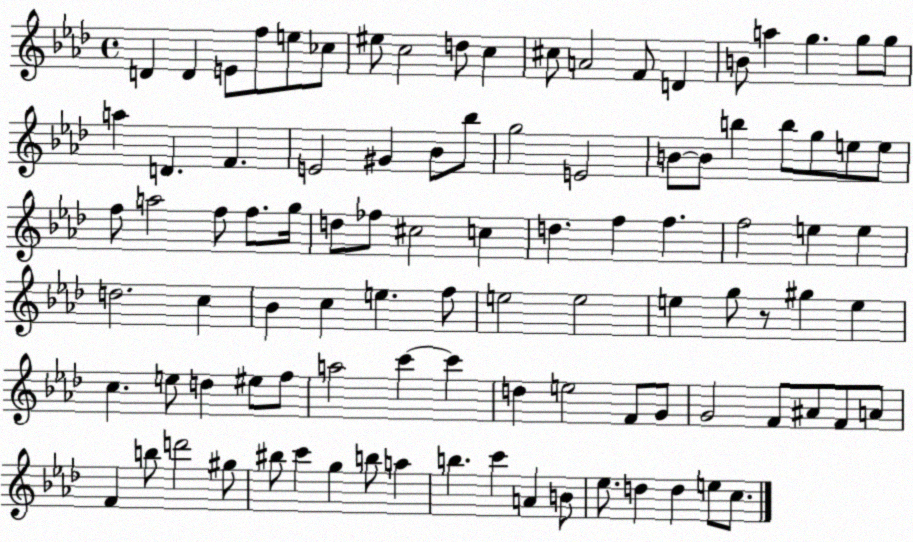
X:1
T:
M:C
L:1/8
K:Ab
=D2 =D2 =E f =e _c | ^e c4 =d c2 | ^c =A4 F =D2 | =B =a2 g3 g g |
=a2 =D3 F3 | =E4 ^G2 B b | g4 =E4 | =B- =B =b2 =b g =e =e |
f =a4 f f3/2 g/2 | =d _f ^c4 =c2 | =d3 f2 f3 | f4 =e2 =e2 |
=d6 c2 | B2 c2 =e3 f | =e4 =e4 | =e2 g z ^g2 =e2 |
c3 =e =d2 ^e f | =a4 c'2- c'2 | =d2 =e4 F G | G4 F ^A F =A |
F2 =b =d'4 ^g | ^b c'2 g2 =b =a2 | =b3 c'2 =A2 =B | e3/2 =d2 =d2 =e c3/2 |]